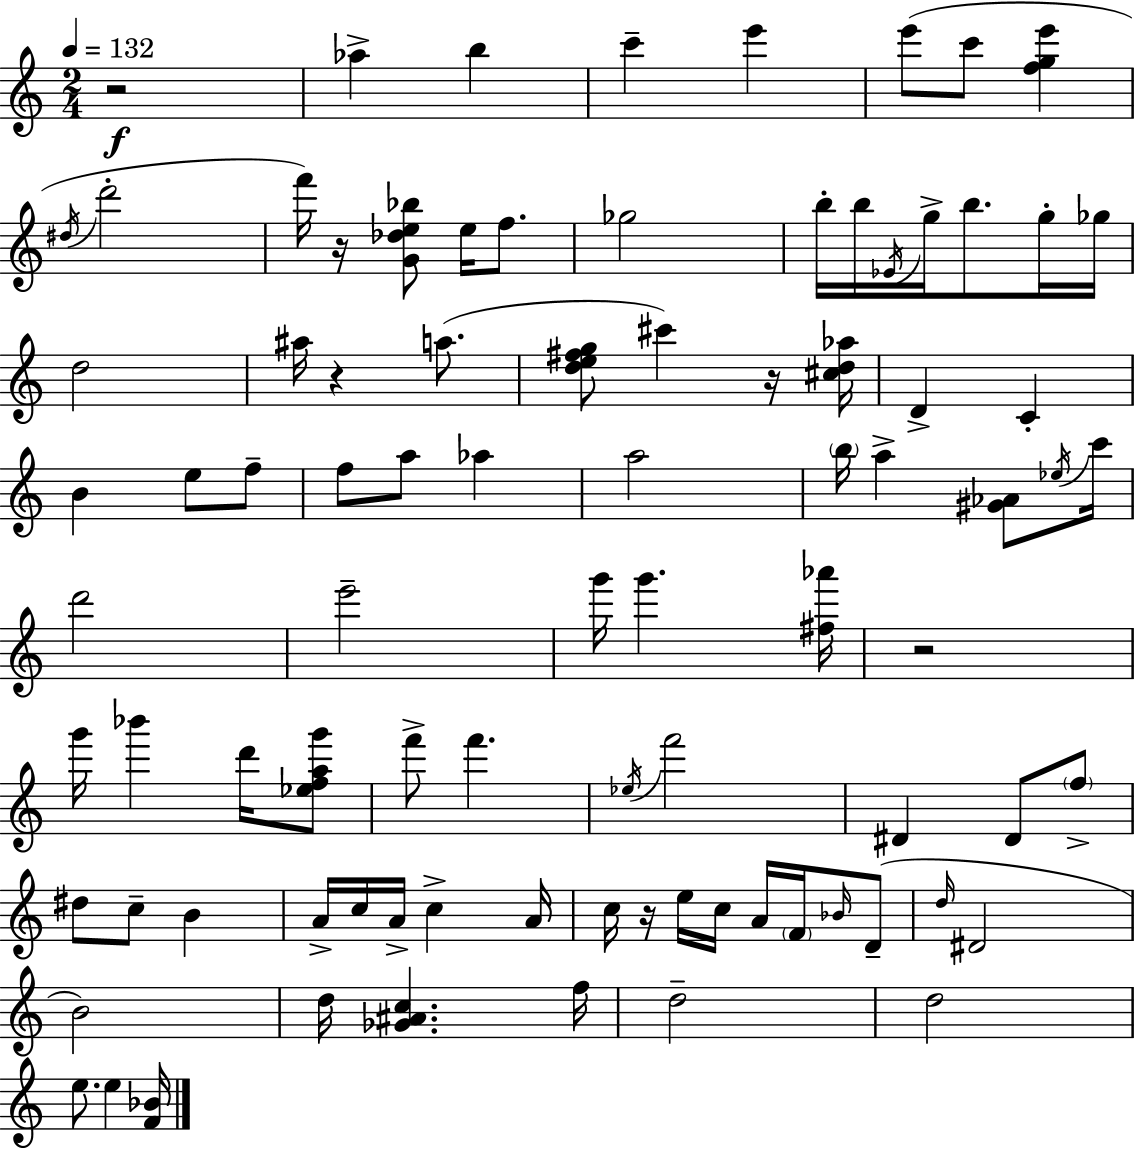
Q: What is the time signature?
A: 2/4